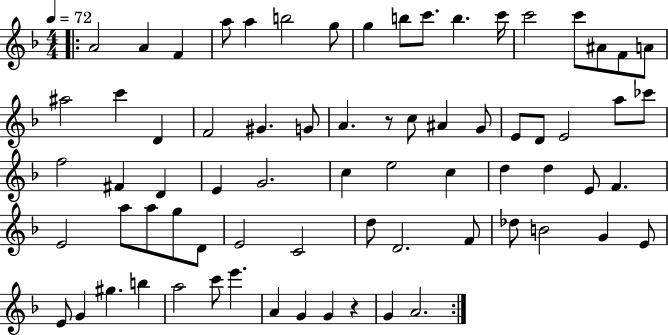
X:1
T:
M:4/4
L:1/8
Q:1/4=72
K:F
|: A4 A2 F2 | a a2 =b4 g | g2 =b c'3/2 =b3 c'/2 | c'4 c' ^A F =A |
^a4 c'2 D2 | F4 ^G3 =G | A3 z c ^A2 G | E D E4 a _c' |
f4 ^F2 D2 | E2 G6 | c2 e4 c2 | d2 d2 E F3 |
E4 a a g D | E4 C4 | d D6 F | _d =B4 G2 E |
E G2 ^g3 =b2 | a4 c' e'3 | A2 G2 G2 z2 | G2 A6 :|